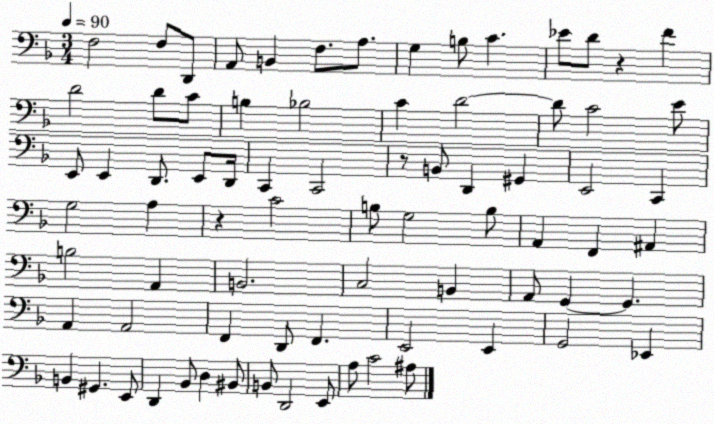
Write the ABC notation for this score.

X:1
T:
M:3/4
L:1/8
Q:1/4=90
K:F clef=bass
F,4 F, D,, | A,, =B,,2 F,3/2 A,3/2 | G,2 =B, C3 | _E D z2 F2 |
D4 D C | =B,2 _B,4 | C2 D4- | D C4 E |
E,, E,,2 D,,3/2 E,, D,,/2 | C,,2 C,,4 | z =B,, D,,2 ^G,,2 | E,,4 C,,2 |
G,4 A,2 | z2 C4 | =B, G,4 =B, | A,,2 F,,2 ^A,,2 |
=B,4 A,,2 | =B,,6 | C,4 =B,,2 | A,, G,,2- G,,3 |
A,,2 A,,4 | F,,2 D,, F,,3 | E,,4 E,,2 | G,,4 _E,,2 |
=B,,2 ^G,,3 E,, | D,,2 B,, D,2 ^B,, | =B,, D,,4 E,, | A, C4 ^A, |]